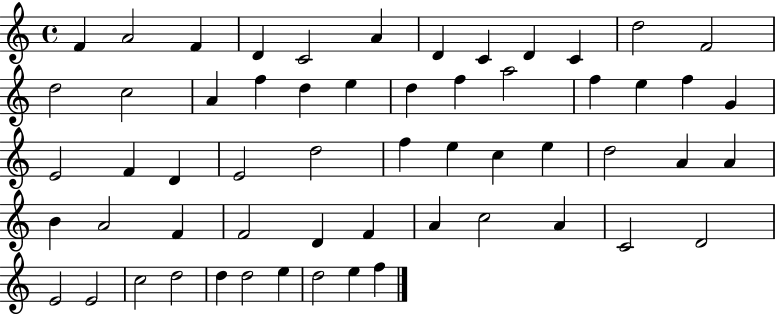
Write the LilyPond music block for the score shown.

{
  \clef treble
  \time 4/4
  \defaultTimeSignature
  \key c \major
  f'4 a'2 f'4 | d'4 c'2 a'4 | d'4 c'4 d'4 c'4 | d''2 f'2 | \break d''2 c''2 | a'4 f''4 d''4 e''4 | d''4 f''4 a''2 | f''4 e''4 f''4 g'4 | \break e'2 f'4 d'4 | e'2 d''2 | f''4 e''4 c''4 e''4 | d''2 a'4 a'4 | \break b'4 a'2 f'4 | f'2 d'4 f'4 | a'4 c''2 a'4 | c'2 d'2 | \break e'2 e'2 | c''2 d''2 | d''4 d''2 e''4 | d''2 e''4 f''4 | \break \bar "|."
}